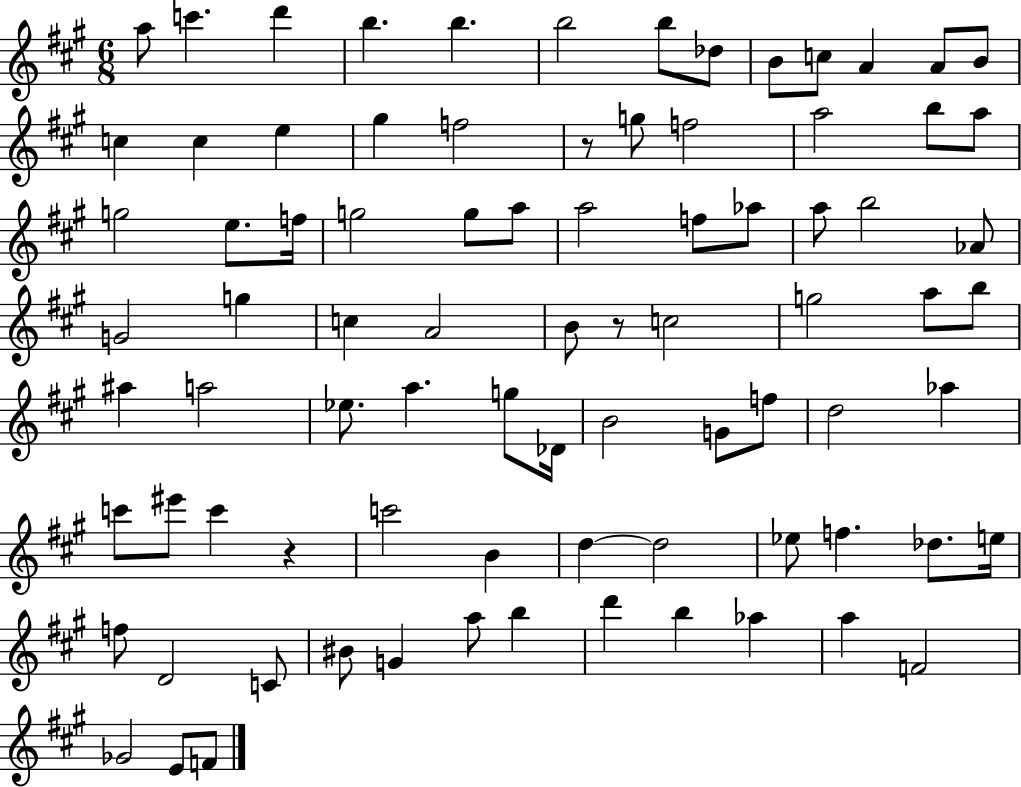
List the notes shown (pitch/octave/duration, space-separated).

A5/e C6/q. D6/q B5/q. B5/q. B5/h B5/e Db5/e B4/e C5/e A4/q A4/e B4/e C5/q C5/q E5/q G#5/q F5/h R/e G5/e F5/h A5/h B5/e A5/e G5/h E5/e. F5/s G5/h G5/e A5/e A5/h F5/e Ab5/e A5/e B5/h Ab4/e G4/h G5/q C5/q A4/h B4/e R/e C5/h G5/h A5/e B5/e A#5/q A5/h Eb5/e. A5/q. G5/e Db4/s B4/h G4/e F5/e D5/h Ab5/q C6/e E#6/e C6/q R/q C6/h B4/q D5/q D5/h Eb5/e F5/q. Db5/e. E5/s F5/e D4/h C4/e B#4/e G4/q A5/e B5/q D6/q B5/q Ab5/q A5/q F4/h Gb4/h E4/e F4/e